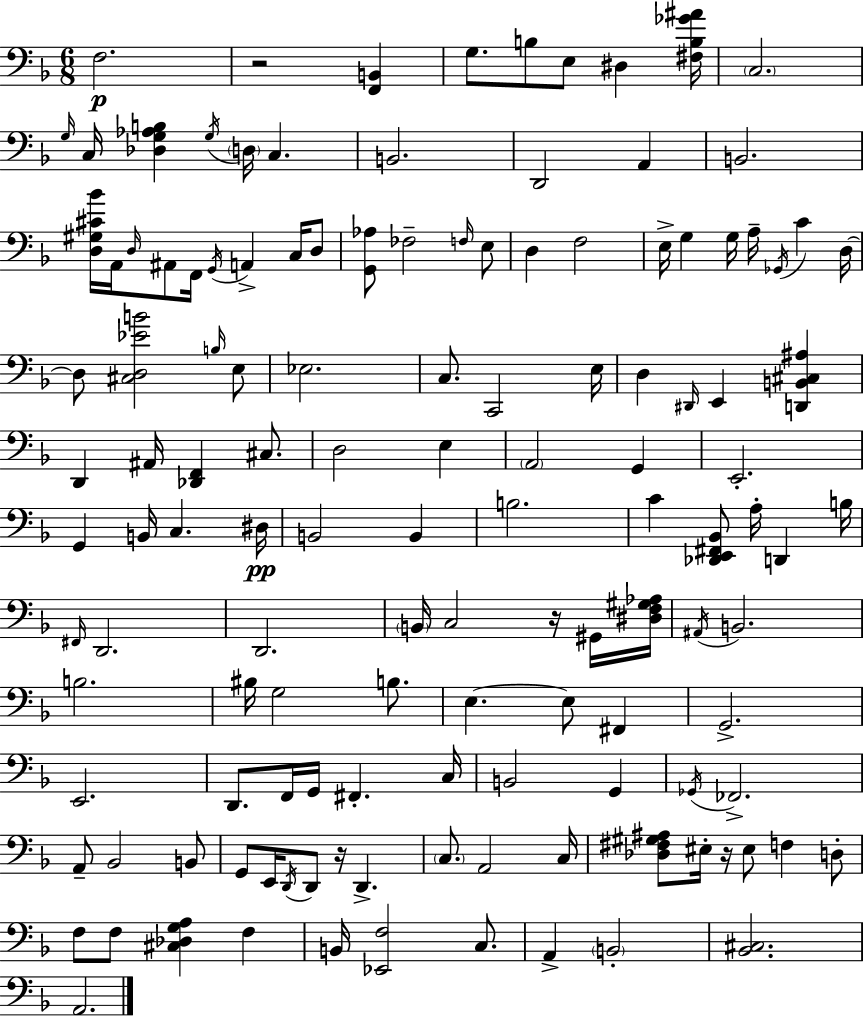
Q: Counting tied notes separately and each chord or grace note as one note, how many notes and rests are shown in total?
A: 131